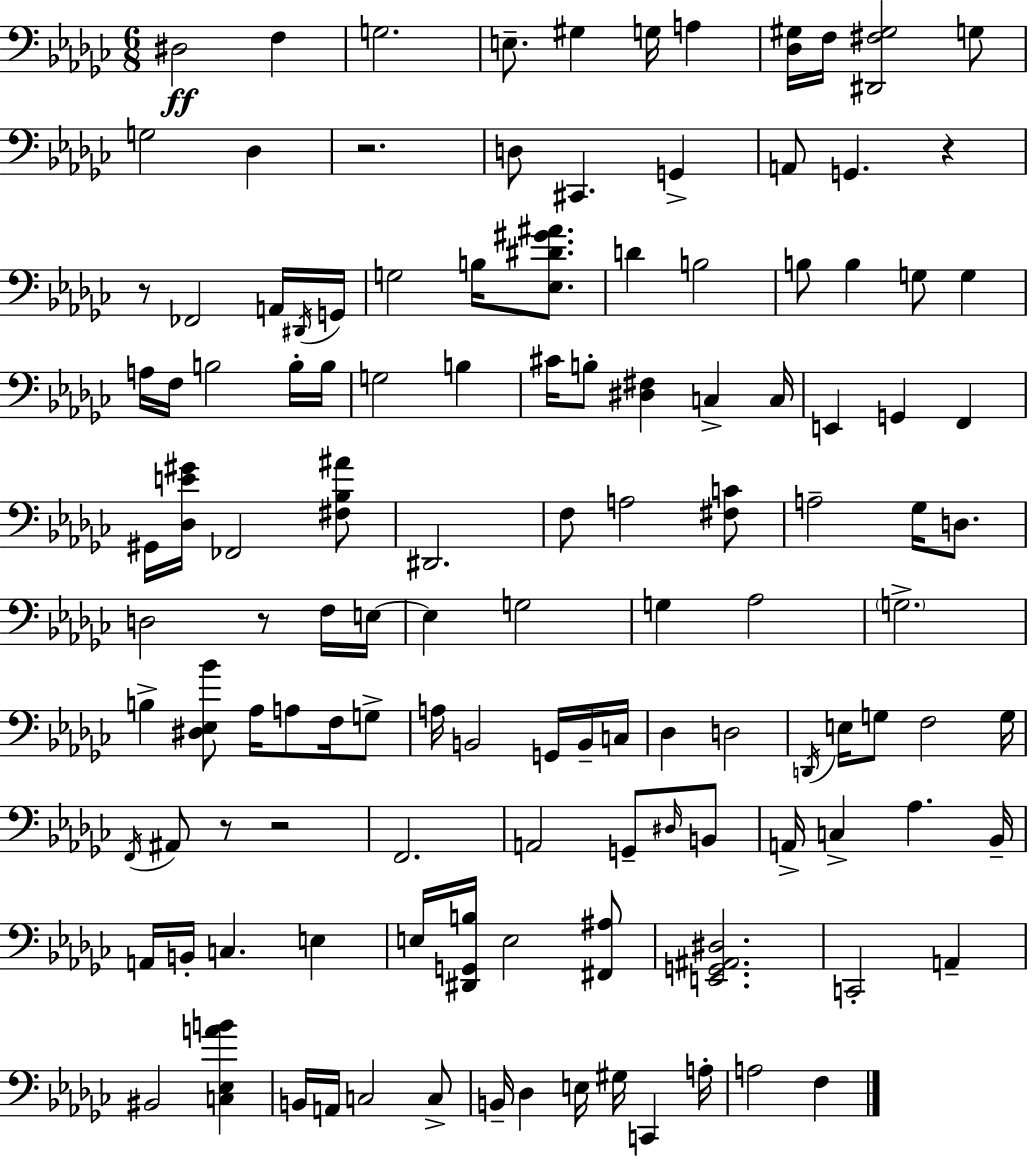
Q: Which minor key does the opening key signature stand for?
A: Eb minor